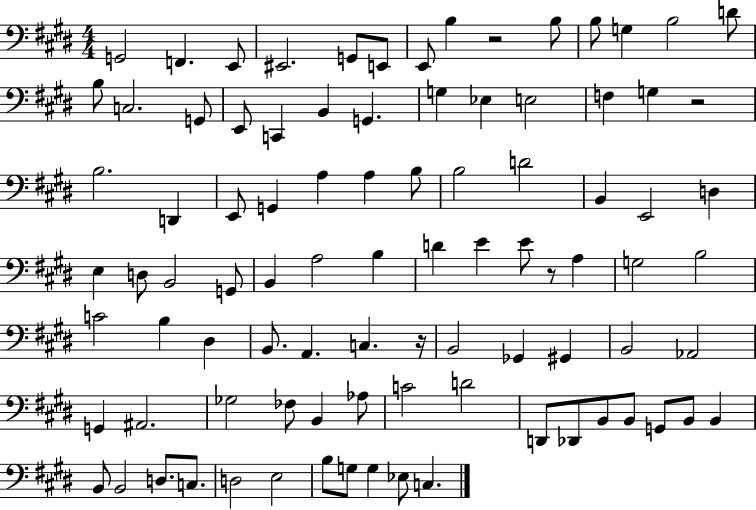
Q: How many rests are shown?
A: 4